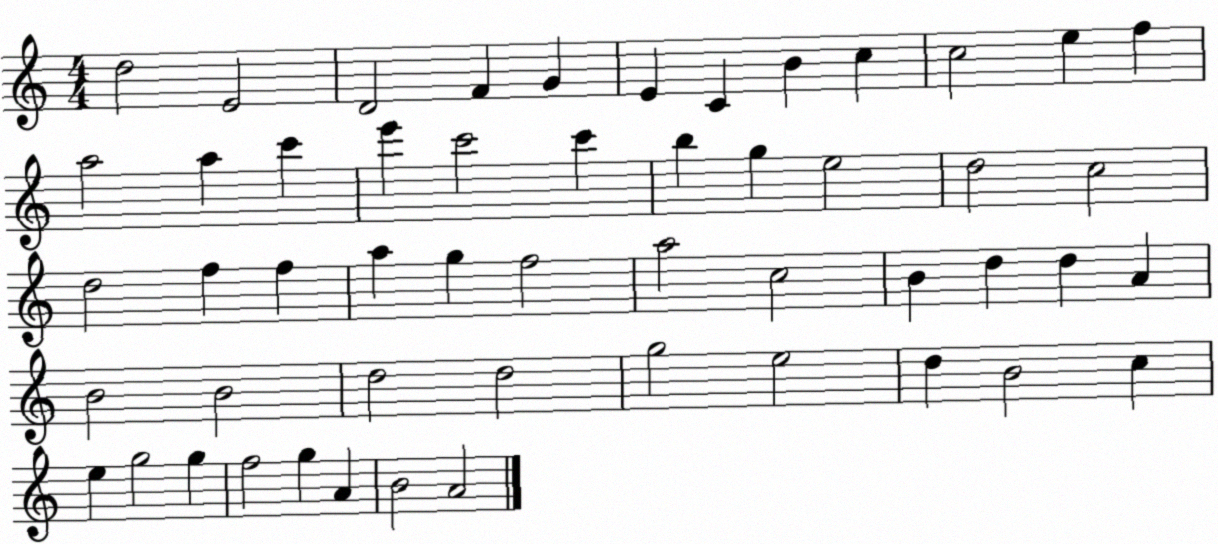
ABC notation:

X:1
T:
M:4/4
L:1/8
K:C
d4 E4 | D4 F2 G2 | E2 C2 B2 c2 | c4 e2 f2 |
a4 a2 c'2 | e'2 c'4 c'2 | b2 g2 e4 | d4 c4 |
d4 f2 f2 | a2 g2 f4 | a4 c4 | B2 d2 d2 A2 |
B4 B4 | d4 d4 | g4 e4 | d2 B4 c2 |
e2 g4 g2 | f4 g2 A2 | B4 A4 |]